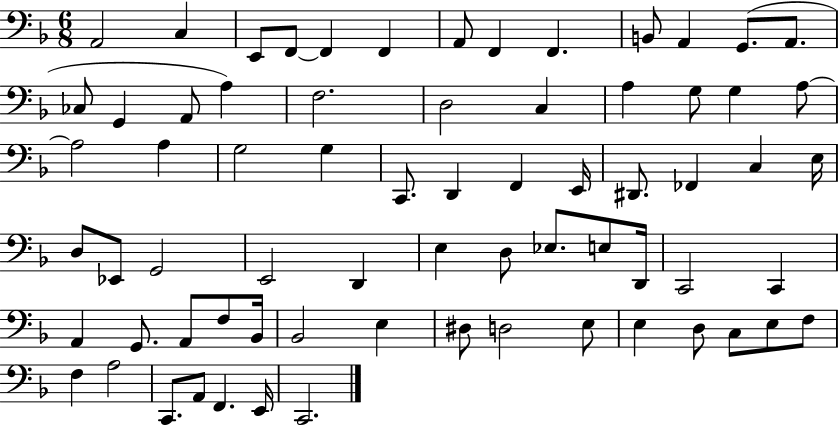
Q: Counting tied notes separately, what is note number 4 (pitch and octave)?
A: F2